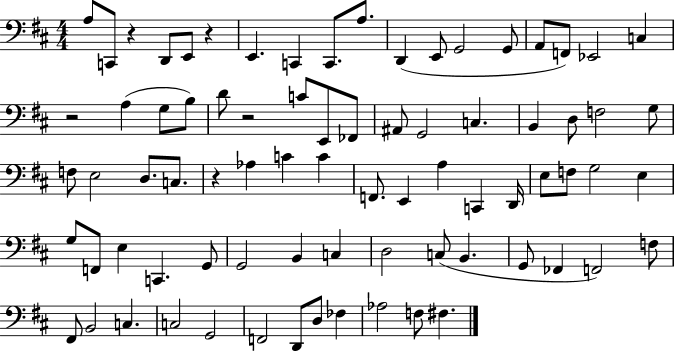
A3/e C2/e R/q D2/e E2/e R/q E2/q. C2/q C2/e. A3/e. D2/q E2/e G2/h G2/e A2/e F2/e Eb2/h C3/q R/h A3/q G3/e B3/e D4/e R/h C4/e E2/e Fb2/e A#2/e G2/h C3/q. B2/q D3/e F3/h G3/e F3/e E3/h D3/e. C3/e. R/q Ab3/q C4/q C4/q F2/e. E2/q A3/q C2/q D2/s E3/e F3/e G3/h E3/q G3/e F2/e E3/q C2/q. G2/e G2/h B2/q C3/q D3/h C3/e B2/q. G2/e Fb2/q F2/h F3/e F#2/e B2/h C3/q. C3/h G2/h F2/h D2/e D3/e Fb3/q Ab3/h F3/e F#3/q.